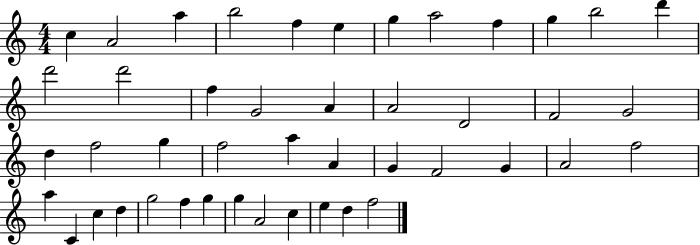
{
  \clef treble
  \numericTimeSignature
  \time 4/4
  \key c \major
  c''4 a'2 a''4 | b''2 f''4 e''4 | g''4 a''2 f''4 | g''4 b''2 d'''4 | \break d'''2 d'''2 | f''4 g'2 a'4 | a'2 d'2 | f'2 g'2 | \break d''4 f''2 g''4 | f''2 a''4 a'4 | g'4 f'2 g'4 | a'2 f''2 | \break a''4 c'4 c''4 d''4 | g''2 f''4 g''4 | g''4 a'2 c''4 | e''4 d''4 f''2 | \break \bar "|."
}